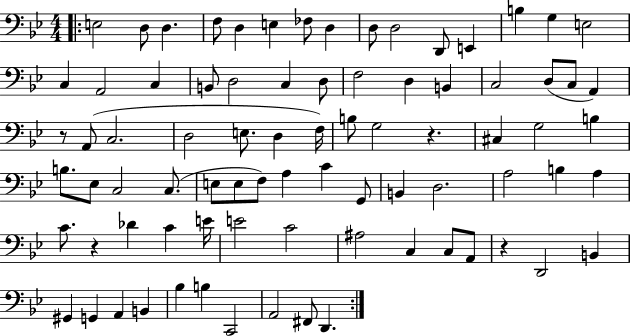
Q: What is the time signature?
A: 4/4